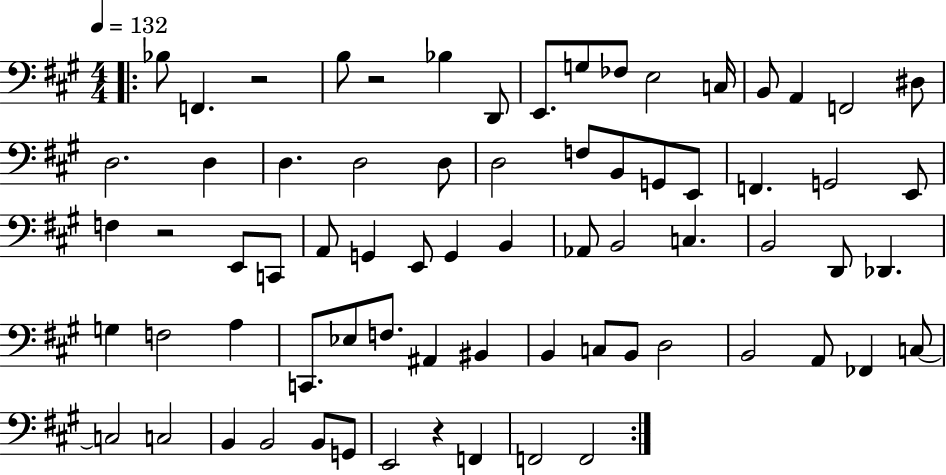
Bb3/e F2/q. R/h B3/e R/h Bb3/q D2/e E2/e. G3/e Fb3/e E3/h C3/s B2/e A2/q F2/h D#3/e D3/h. D3/q D3/q. D3/h D3/e D3/h F3/e B2/e G2/e E2/e F2/q. G2/h E2/e F3/q R/h E2/e C2/e A2/e G2/q E2/e G2/q B2/q Ab2/e B2/h C3/q. B2/h D2/e Db2/q. G3/q F3/h A3/q C2/e. Eb3/e F3/e. A#2/q B#2/q B2/q C3/e B2/e D3/h B2/h A2/e Fb2/q C3/e C3/h C3/h B2/q B2/h B2/e G2/e E2/h R/q F2/q F2/h F2/h